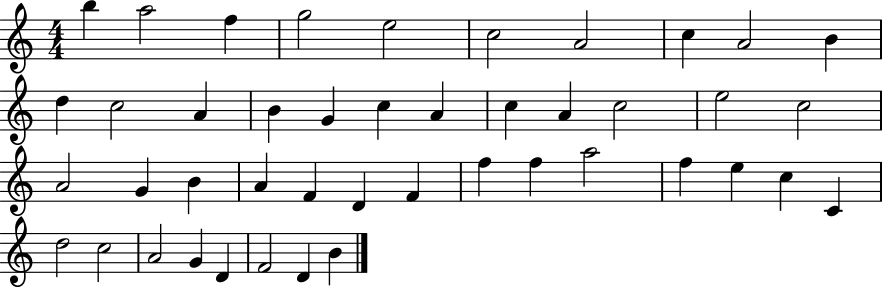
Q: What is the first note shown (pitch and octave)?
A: B5